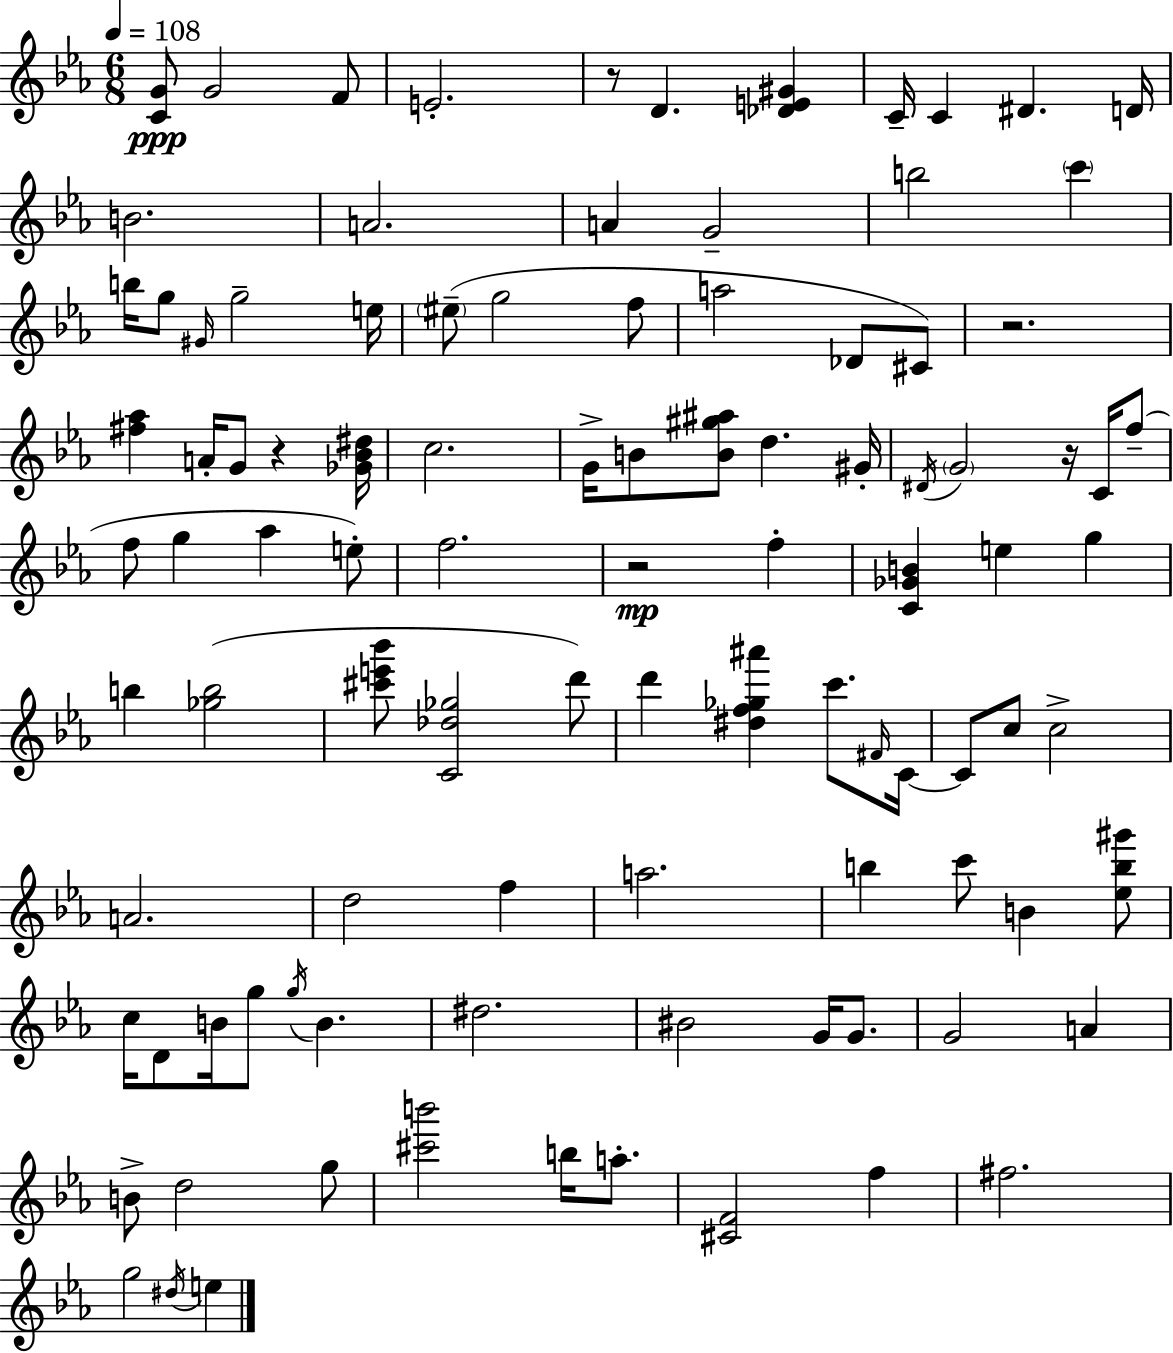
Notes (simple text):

[C4,G4]/e G4/h F4/e E4/h. R/e D4/q. [Db4,E4,G#4]/q C4/s C4/q D#4/q. D4/s B4/h. A4/h. A4/q G4/h B5/h C6/q B5/s G5/e {G#4/s} G5/h E5/s E#5/e G5/h F5/e A5/h Db4/e C#4/e R/h. [F#5,Ab5]/q A4/s G4/e R/q [Gb4,Bb4,D#5]/s C5/h. G4/s B4/e [B4,G#5,A#5]/e D5/q. G#4/s {D#4/s} G4/h R/s C4/s F5/e F5/e G5/q Ab5/q E5/e F5/h. R/h F5/q [C4,Gb4,B4]/q E5/q G5/q B5/q [Gb5,B5]/h [C#6,E6,Bb6]/e [C4,Db5,Gb5]/h D6/e D6/q [D#5,F5,Gb5,A#6]/q C6/e. {F#4/s} C4/s C4/e C5/e C5/h A4/h. D5/h F5/q A5/h. B5/q C6/e B4/q [Eb5,B5,G#6]/e C5/s D4/e B4/s G5/e {G5/s} B4/q. D#5/h. B#4/h G4/s G4/e. G4/h A4/q B4/e D5/h G5/e [C#6,B6]/h B5/s A5/e. [C#4,F4]/h F5/q F#5/h. G5/h {D#5/s} E5/q